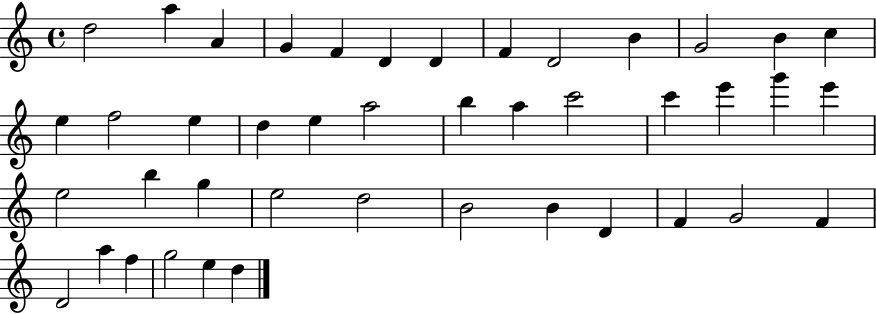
D5/h A5/q A4/q G4/q F4/q D4/q D4/q F4/q D4/h B4/q G4/h B4/q C5/q E5/q F5/h E5/q D5/q E5/q A5/h B5/q A5/q C6/h C6/q E6/q G6/q E6/q E5/h B5/q G5/q E5/h D5/h B4/h B4/q D4/q F4/q G4/h F4/q D4/h A5/q F5/q G5/h E5/q D5/q